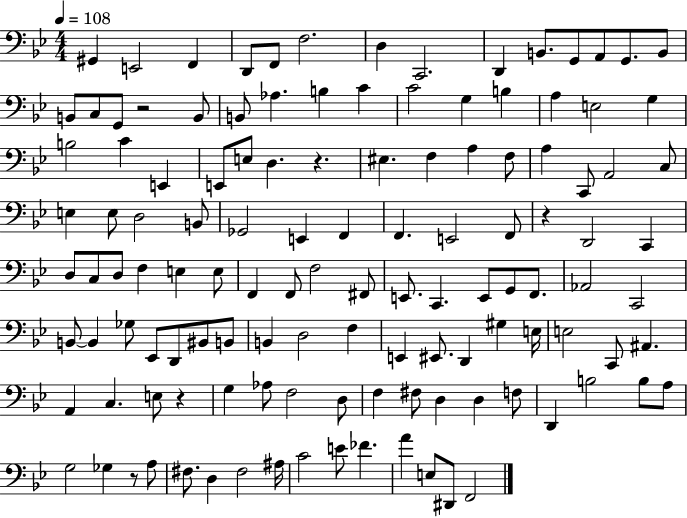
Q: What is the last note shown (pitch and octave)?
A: F2